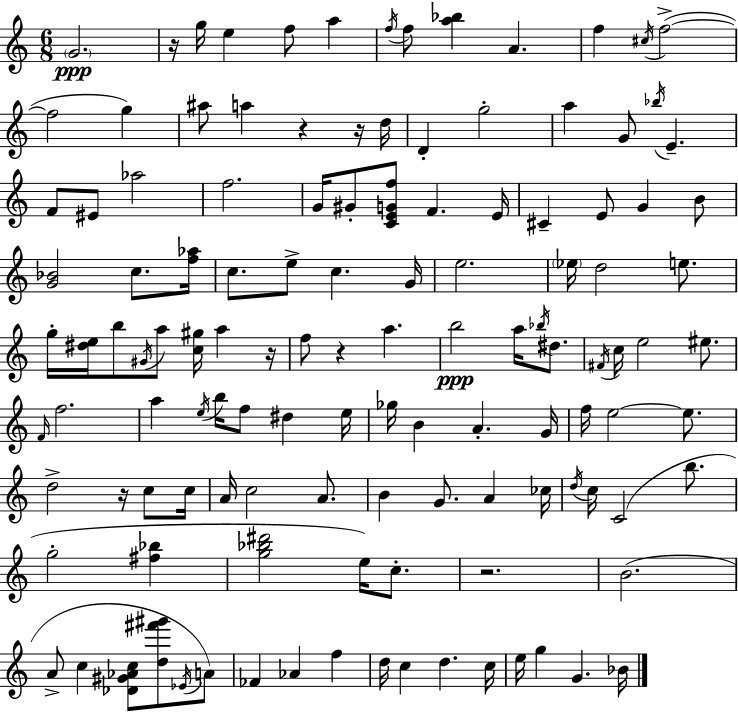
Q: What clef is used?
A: treble